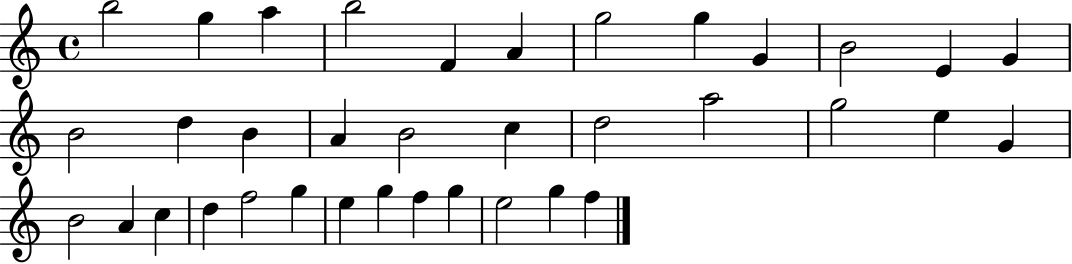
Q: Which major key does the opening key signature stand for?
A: C major